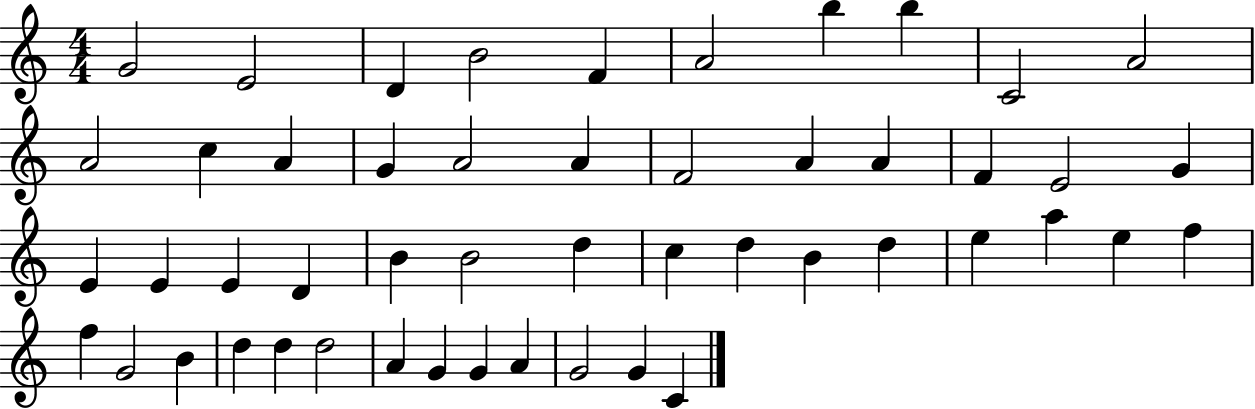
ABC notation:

X:1
T:
M:4/4
L:1/8
K:C
G4 E4 | D2 B4 F2 | A4 b2 b2 | C4 A4 |
A4 c2 A2 | G2 A4 A2 | F4 A2 A2 | F2 E4 G2 |
E2 E2 E2 D2 | B2 B4 d2 | c2 d2 B2 d2 | e2 a2 e2 f2 |
f2 G4 B2 | d2 d2 d4 | A2 G2 G2 A2 | G4 G2 C2 |]